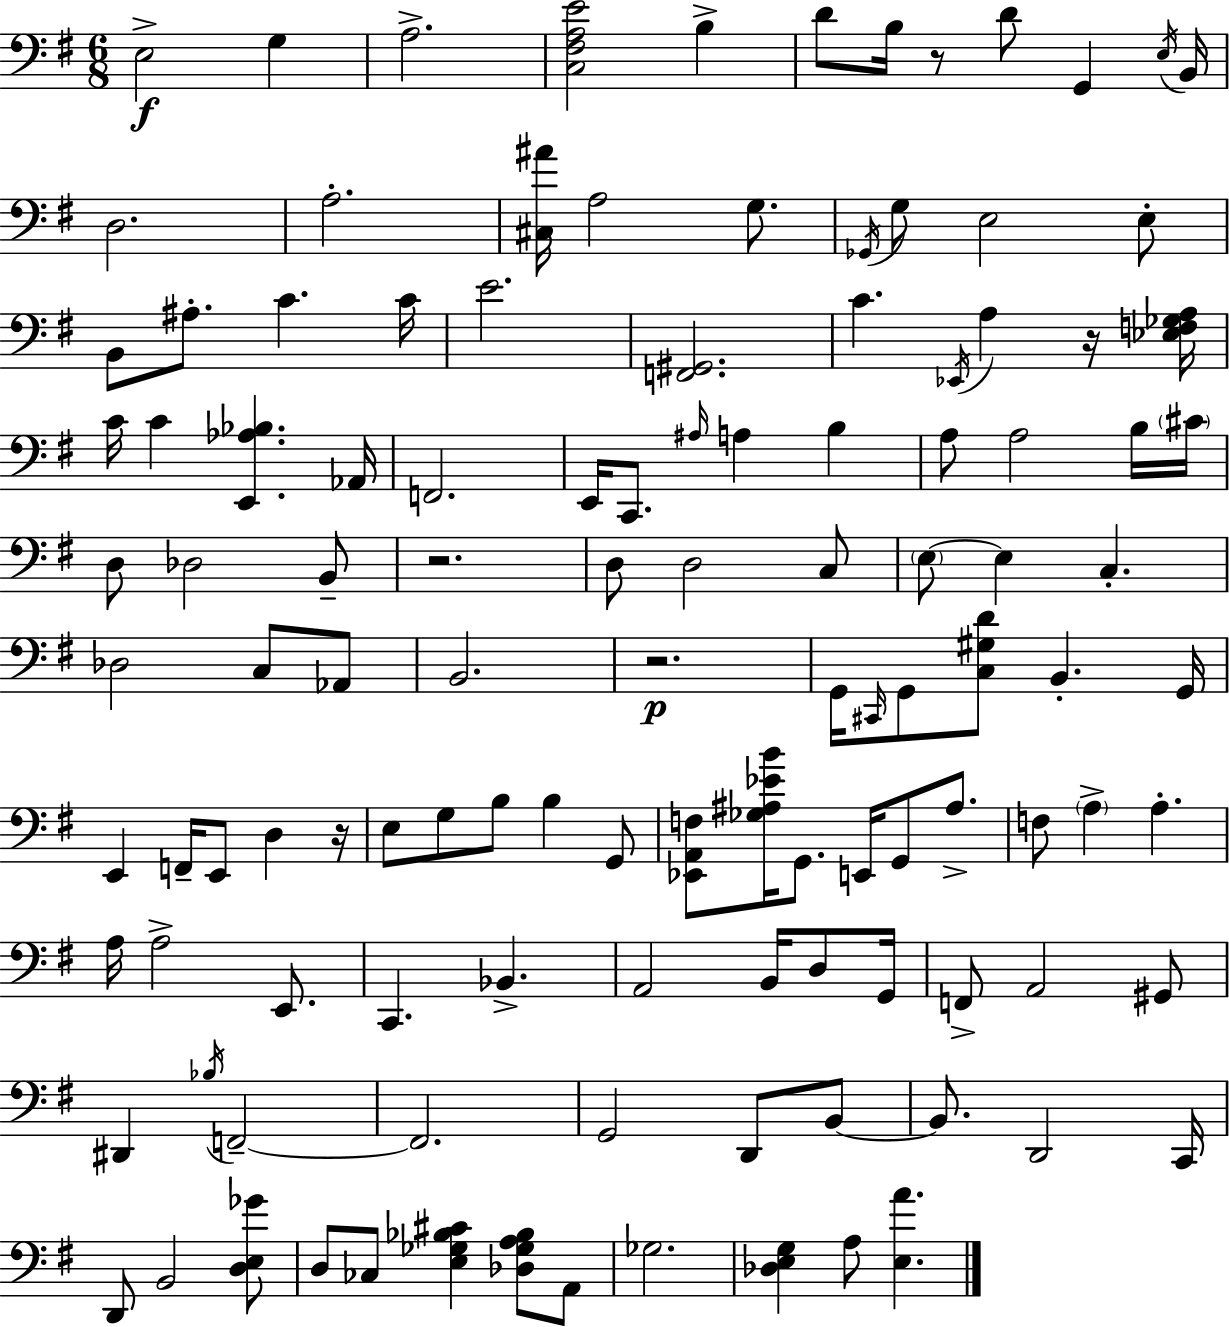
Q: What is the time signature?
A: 6/8